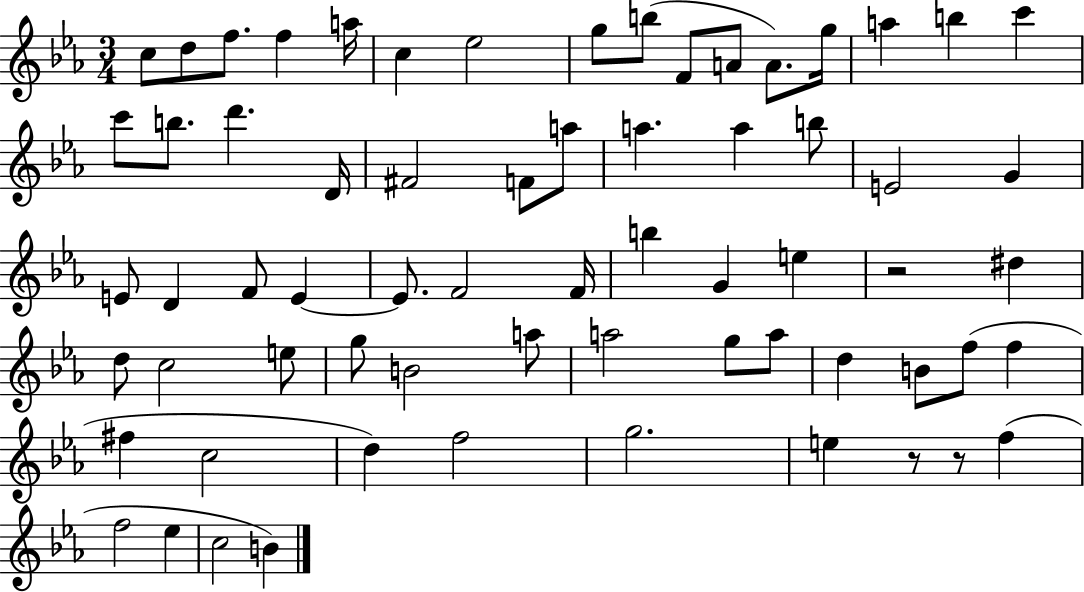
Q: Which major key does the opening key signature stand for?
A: Eb major